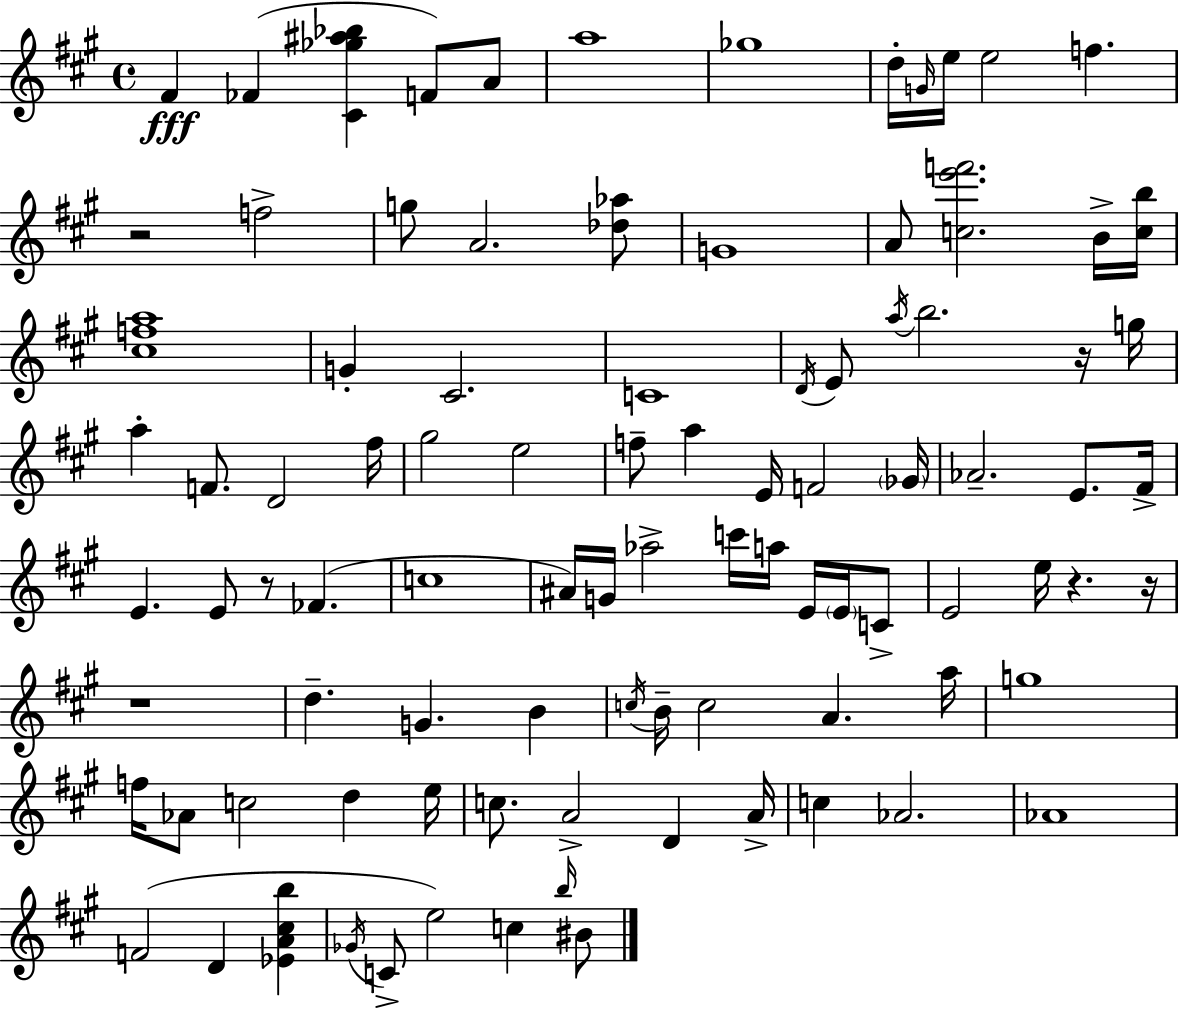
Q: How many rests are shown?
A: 6